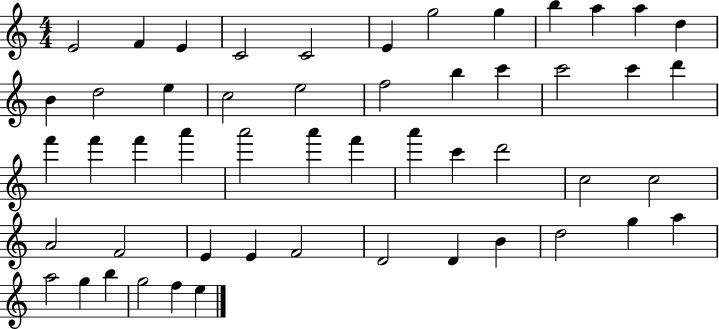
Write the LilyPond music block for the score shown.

{
  \clef treble
  \numericTimeSignature
  \time 4/4
  \key c \major
  e'2 f'4 e'4 | c'2 c'2 | e'4 g''2 g''4 | b''4 a''4 a''4 d''4 | \break b'4 d''2 e''4 | c''2 e''2 | f''2 b''4 c'''4 | c'''2 c'''4 d'''4 | \break f'''4 f'''4 f'''4 a'''4 | a'''2 a'''4 f'''4 | a'''4 c'''4 d'''2 | c''2 c''2 | \break a'2 f'2 | e'4 e'4 f'2 | d'2 d'4 b'4 | d''2 g''4 a''4 | \break a''2 g''4 b''4 | g''2 f''4 e''4 | \bar "|."
}